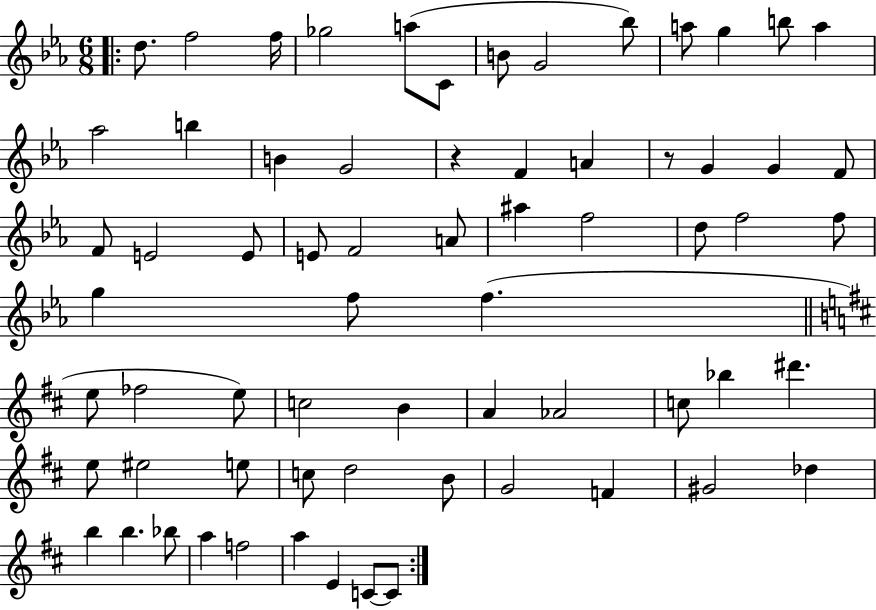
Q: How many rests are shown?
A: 2